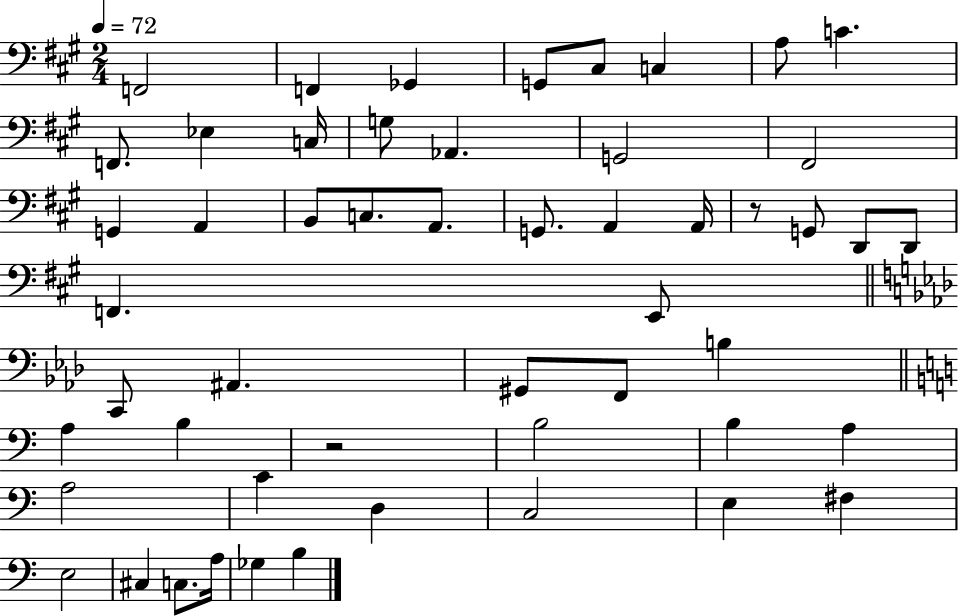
X:1
T:
M:2/4
L:1/8
Q:1/4=72
K:A clef=bass
=F,,4 | =F,,2 _G,,2 | =G,, C, =C,2 | A, =C3 |
=F,,3/2 _E,2 =C,/2 | =G, _A,,3 | =G,,4 | F,,4 |
=G,,2 A,,2 | B,, =C,3/2 A,,3/2 | =G,,3/2 A,,2 A,,/2 | z =G,, D,, D,, |
=F,,3 E,, ||
K:Ab clef=bass
C,, ^A,,3 | ^G,, F,, =B,2 ||
K:Am clef=bass
A,2 B,2 | z4 | B,4 | B,2 A,2 |
A,4 | C2 D,2 | C,4 | E,2 ^F,2 |
E,4 | ^C,2 =C,3/2 A,/2 | _G,2 B,2 |]